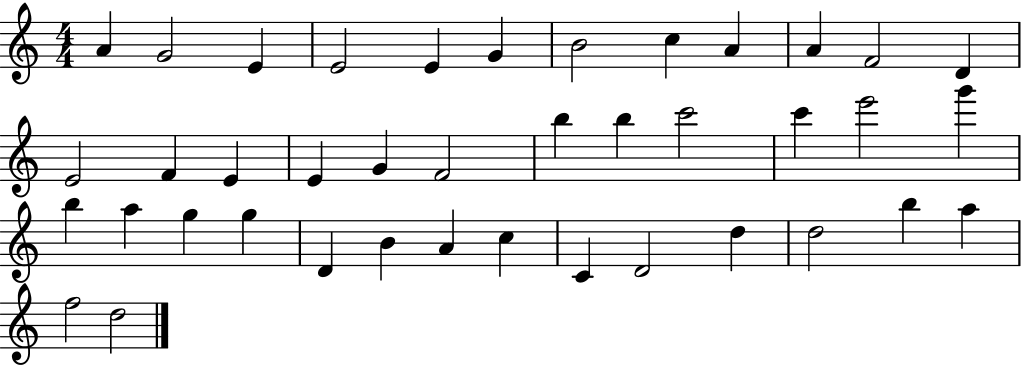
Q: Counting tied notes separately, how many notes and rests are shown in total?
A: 40